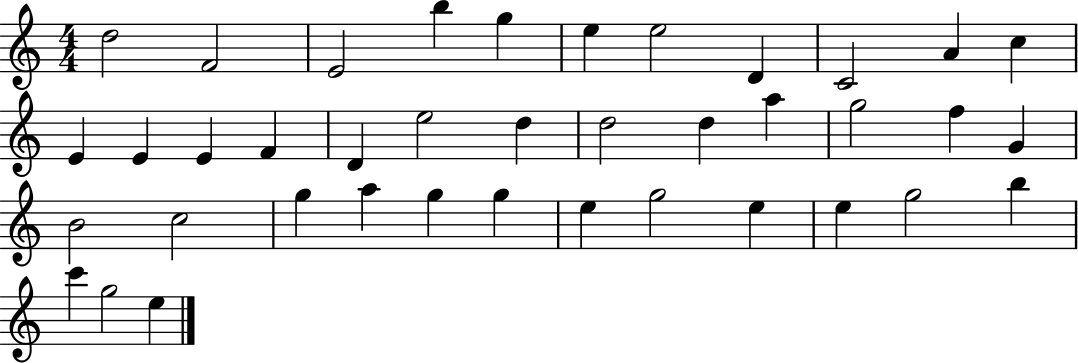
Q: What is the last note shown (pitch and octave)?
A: E5